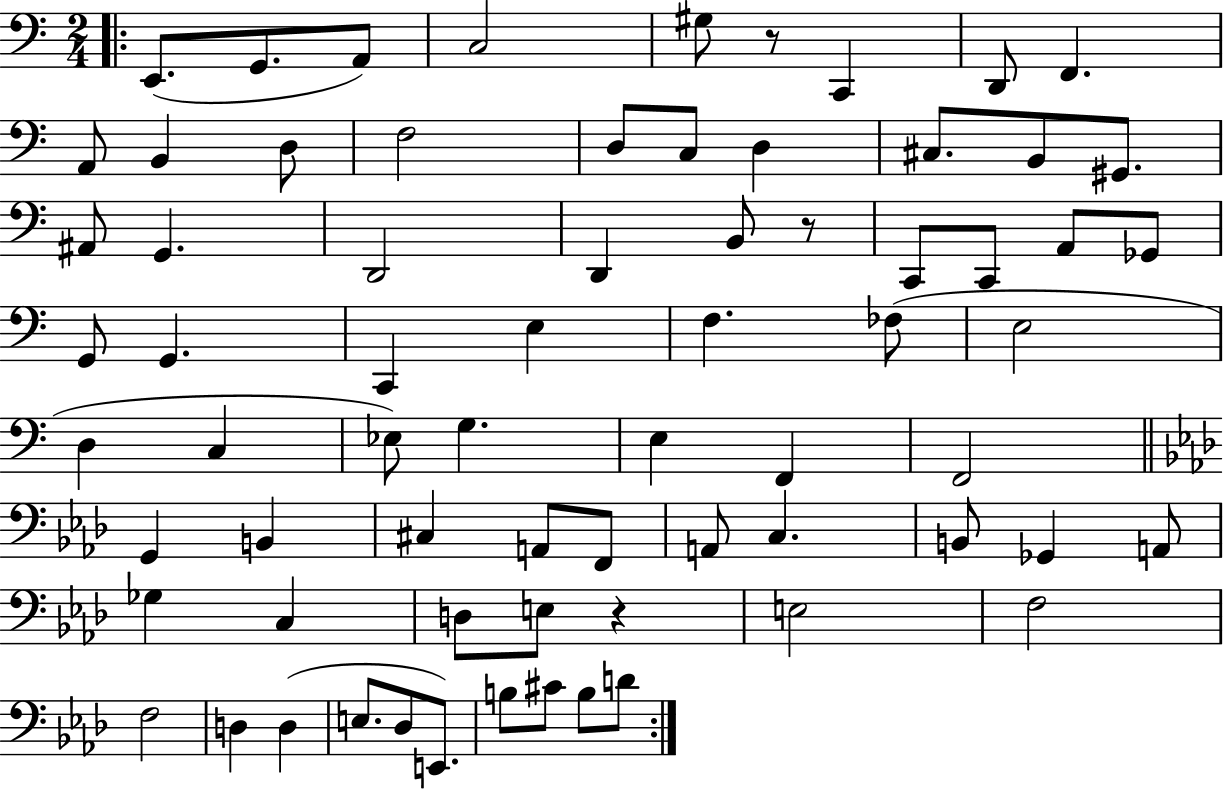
{
  \clef bass
  \numericTimeSignature
  \time 2/4
  \key c \major
  \repeat volta 2 { \bar ".|:" e,8.( g,8. a,8) | c2 | gis8 r8 c,4 | d,8 f,4. | \break a,8 b,4 d8 | f2 | d8 c8 d4 | cis8. b,8 gis,8. | \break ais,8 g,4. | d,2 | d,4 b,8 r8 | c,8 c,8 a,8 ges,8 | \break g,8 g,4. | c,4 e4 | f4. fes8( | e2 | \break d4 c4 | ees8) g4. | e4 f,4 | f,2 | \break \bar "||" \break \key aes \major g,4 b,4 | cis4 a,8 f,8 | a,8 c4. | b,8 ges,4 a,8 | \break ges4 c4 | d8 e8 r4 | e2 | f2 | \break f2 | d4 d4( | e8. des8 e,8.) | b8 cis'8 b8 d'8 | \break }
}